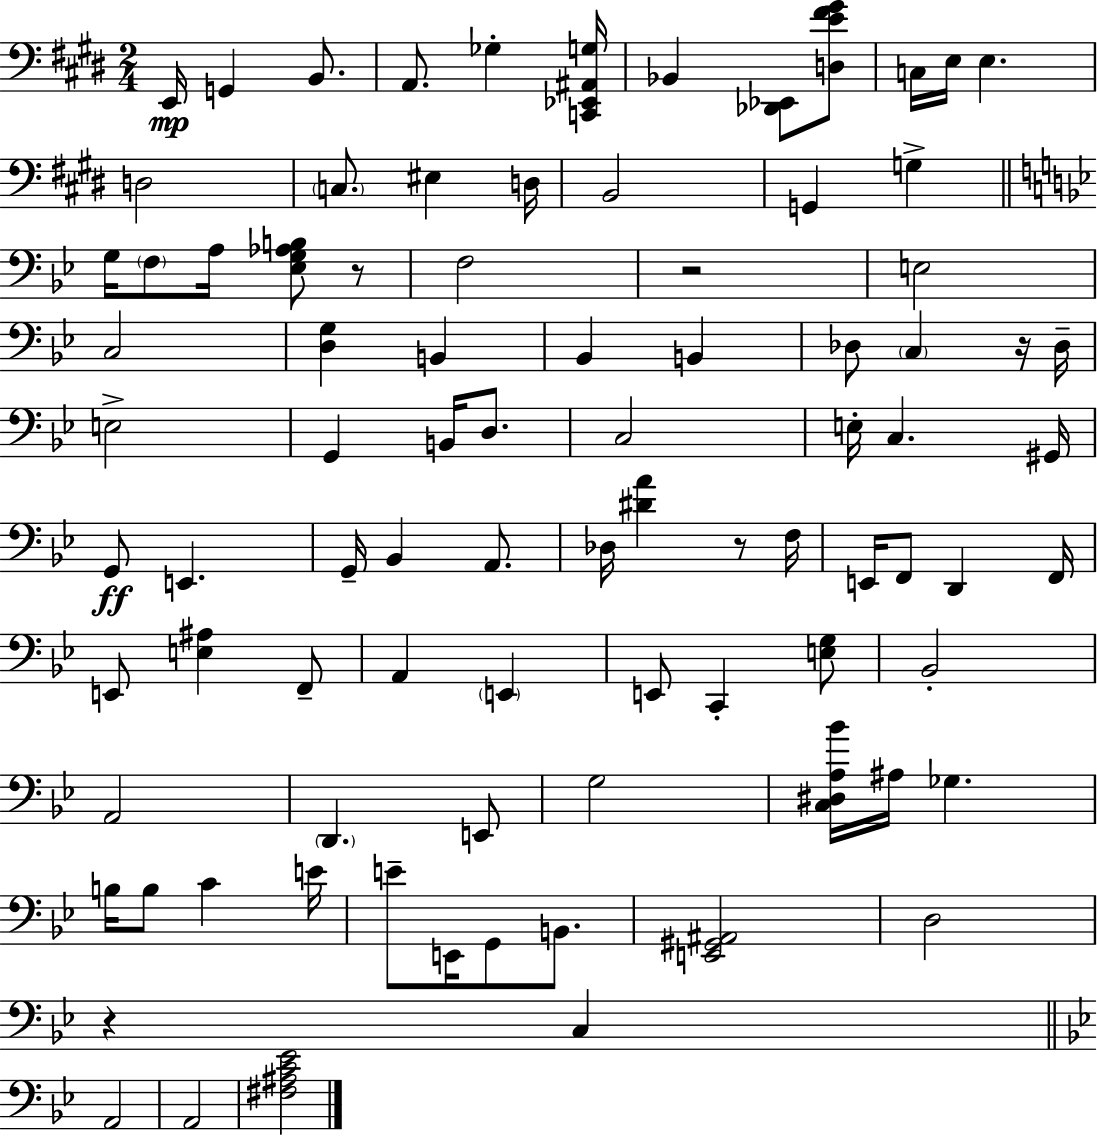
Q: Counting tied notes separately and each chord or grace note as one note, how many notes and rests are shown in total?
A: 88